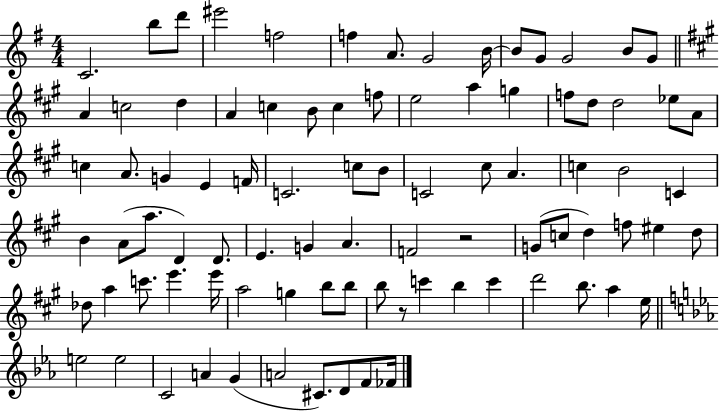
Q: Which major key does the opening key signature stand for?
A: G major